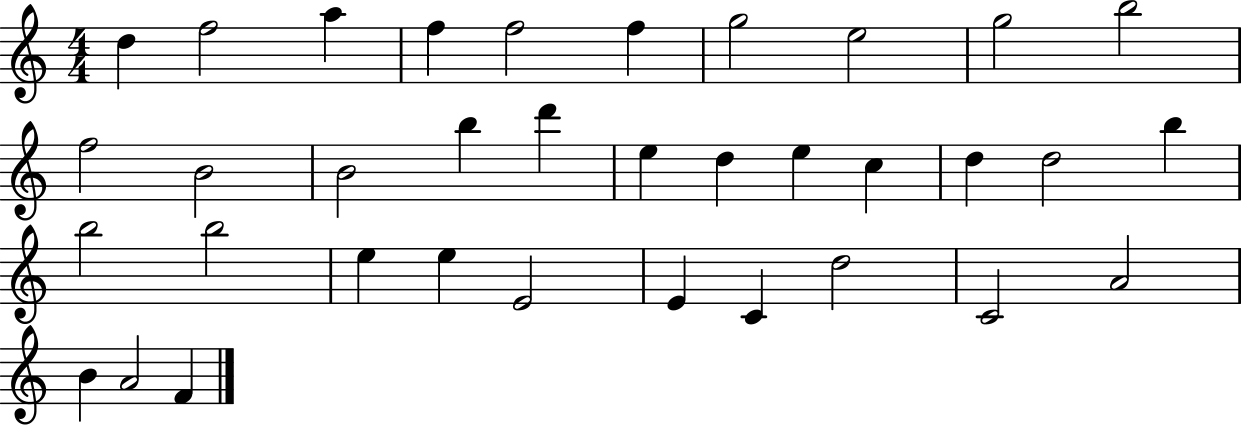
{
  \clef treble
  \numericTimeSignature
  \time 4/4
  \key c \major
  d''4 f''2 a''4 | f''4 f''2 f''4 | g''2 e''2 | g''2 b''2 | \break f''2 b'2 | b'2 b''4 d'''4 | e''4 d''4 e''4 c''4 | d''4 d''2 b''4 | \break b''2 b''2 | e''4 e''4 e'2 | e'4 c'4 d''2 | c'2 a'2 | \break b'4 a'2 f'4 | \bar "|."
}